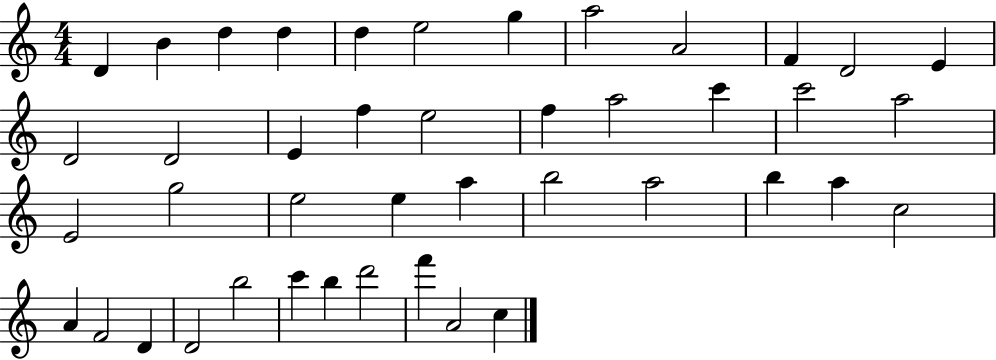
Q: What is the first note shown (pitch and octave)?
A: D4